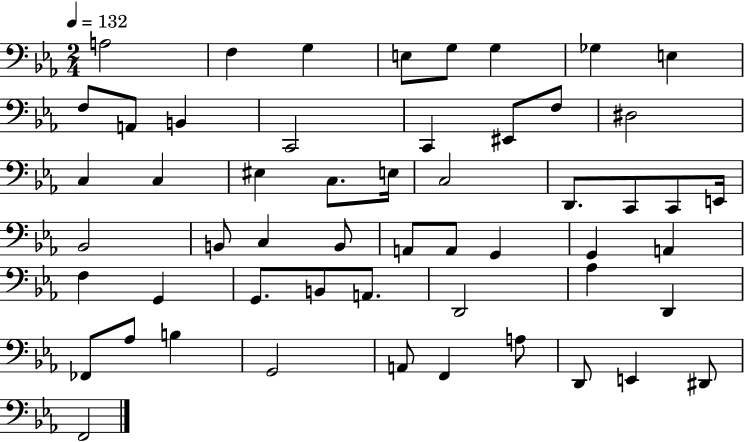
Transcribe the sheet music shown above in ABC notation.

X:1
T:
M:2/4
L:1/8
Q:1/4=132
K:Eb clef=bass
=A,4 | F,2 G,2 | =E, G, G,2 | _G,2 =E,2 |
F, =A,, =B,,2 | C,,4 | C,,2 ^E,, F, | ^D,4 |
C,2 C,2 | ^E,2 C,3/2 =E,/2 | C,4 | D,,3/2 C,, C,, =E,,/2 |
B,,4 | =B,, C,2 =B,, | =A,, =A,, G,,2 | G,,2 =A,,2 |
F,2 G,,2 | G,,3/2 =B,, =A,,3/2 | D,,4 | A,2 D,,2 |
_F,, A, =B,2 | G,,4 | =A,, F,,2 =A, | D,, =E,,2 ^D,, |
F,,4 |]